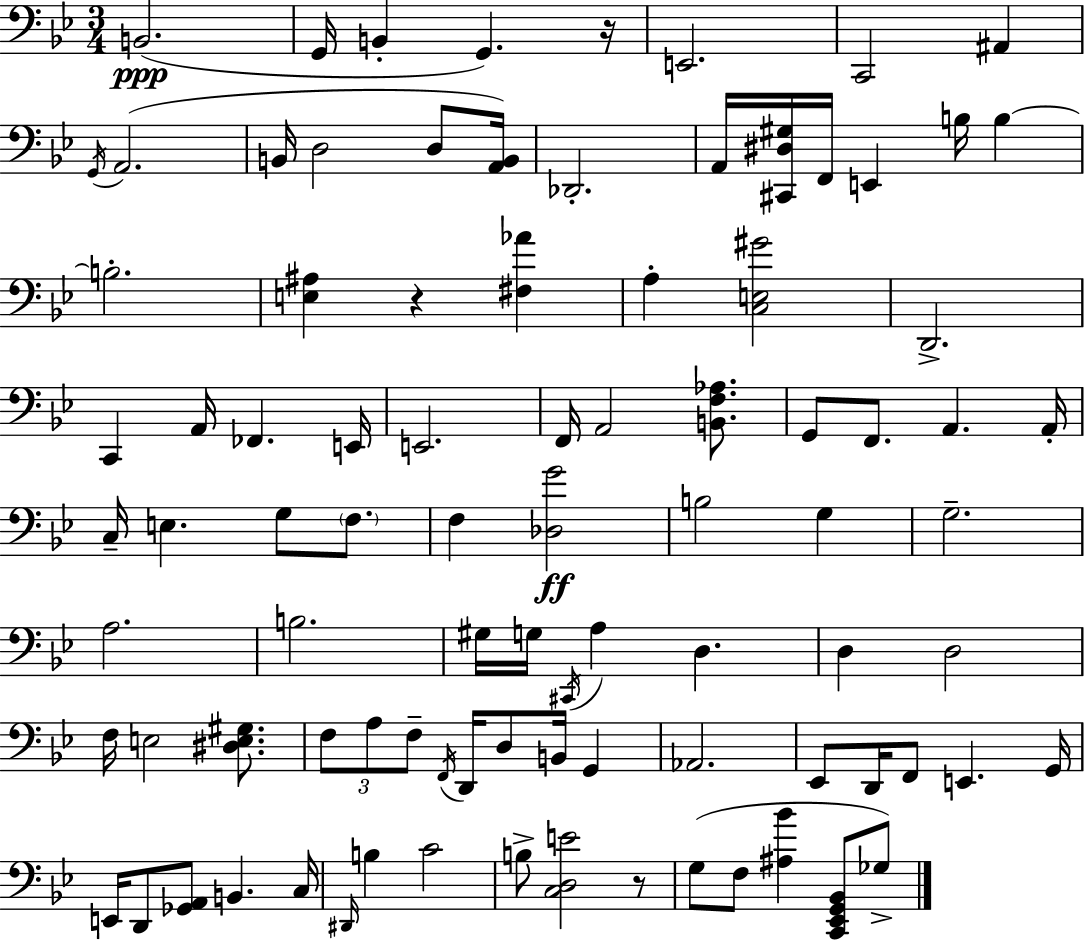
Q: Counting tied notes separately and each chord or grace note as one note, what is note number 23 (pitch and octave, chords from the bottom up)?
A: [F#3,Ab4]